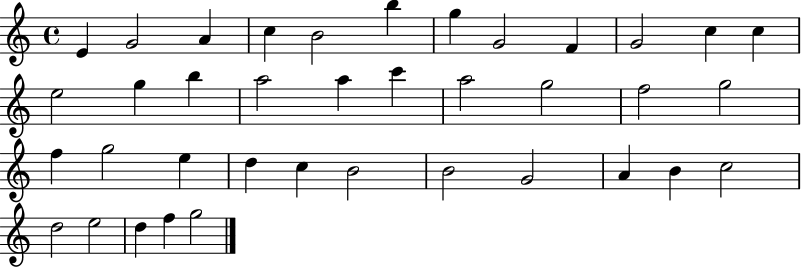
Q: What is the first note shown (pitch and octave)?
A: E4